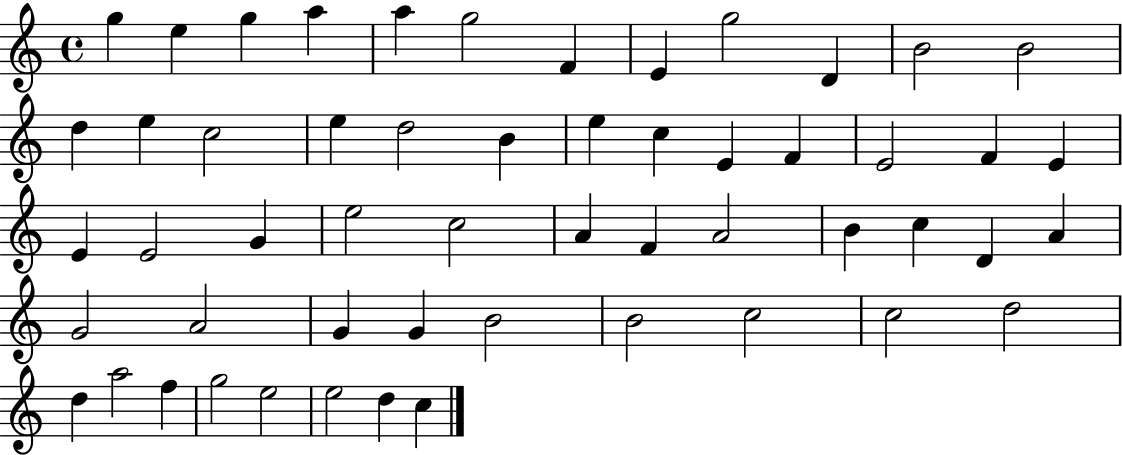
G5/q E5/q G5/q A5/q A5/q G5/h F4/q E4/q G5/h D4/q B4/h B4/h D5/q E5/q C5/h E5/q D5/h B4/q E5/q C5/q E4/q F4/q E4/h F4/q E4/q E4/q E4/h G4/q E5/h C5/h A4/q F4/q A4/h B4/q C5/q D4/q A4/q G4/h A4/h G4/q G4/q B4/h B4/h C5/h C5/h D5/h D5/q A5/h F5/q G5/h E5/h E5/h D5/q C5/q